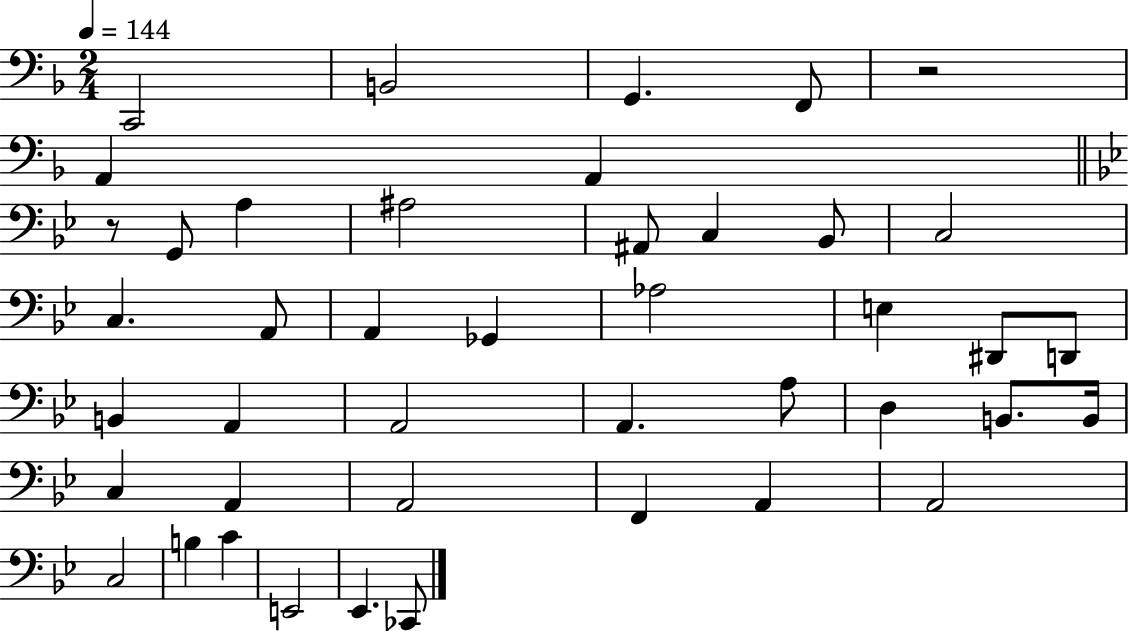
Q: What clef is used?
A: bass